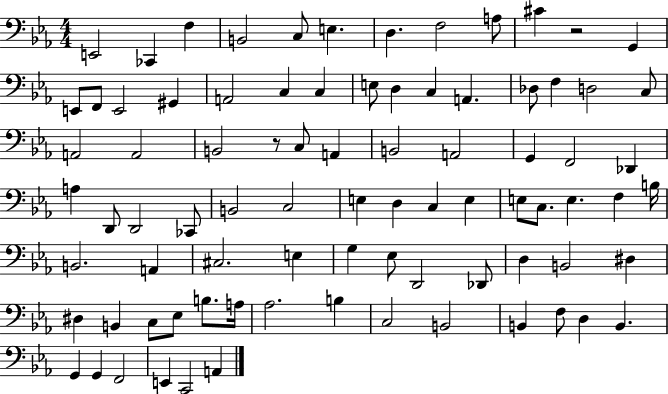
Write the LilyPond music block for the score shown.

{
  \clef bass
  \numericTimeSignature
  \time 4/4
  \key ees \major
  e,2 ces,4 f4 | b,2 c8 e4. | d4. f2 a8 | cis'4 r2 g,4 | \break e,8 f,8 e,2 gis,4 | a,2 c4 c4 | e8 d4 c4 a,4. | des8 f4 d2 c8 | \break a,2 a,2 | b,2 r8 c8 a,4 | b,2 a,2 | g,4 f,2 des,4 | \break a4 d,8 d,2 ces,8 | b,2 c2 | e4 d4 c4 e4 | e8 c8. e4. f4 b16 | \break b,2. a,4 | cis2. e4 | g4 ees8 d,2 des,8 | d4 b,2 dis4 | \break dis4 b,4 c8 ees8 b8. a16 | aes2. b4 | c2 b,2 | b,4 f8 d4 b,4. | \break g,4 g,4 f,2 | e,4 c,2 a,4 | \bar "|."
}